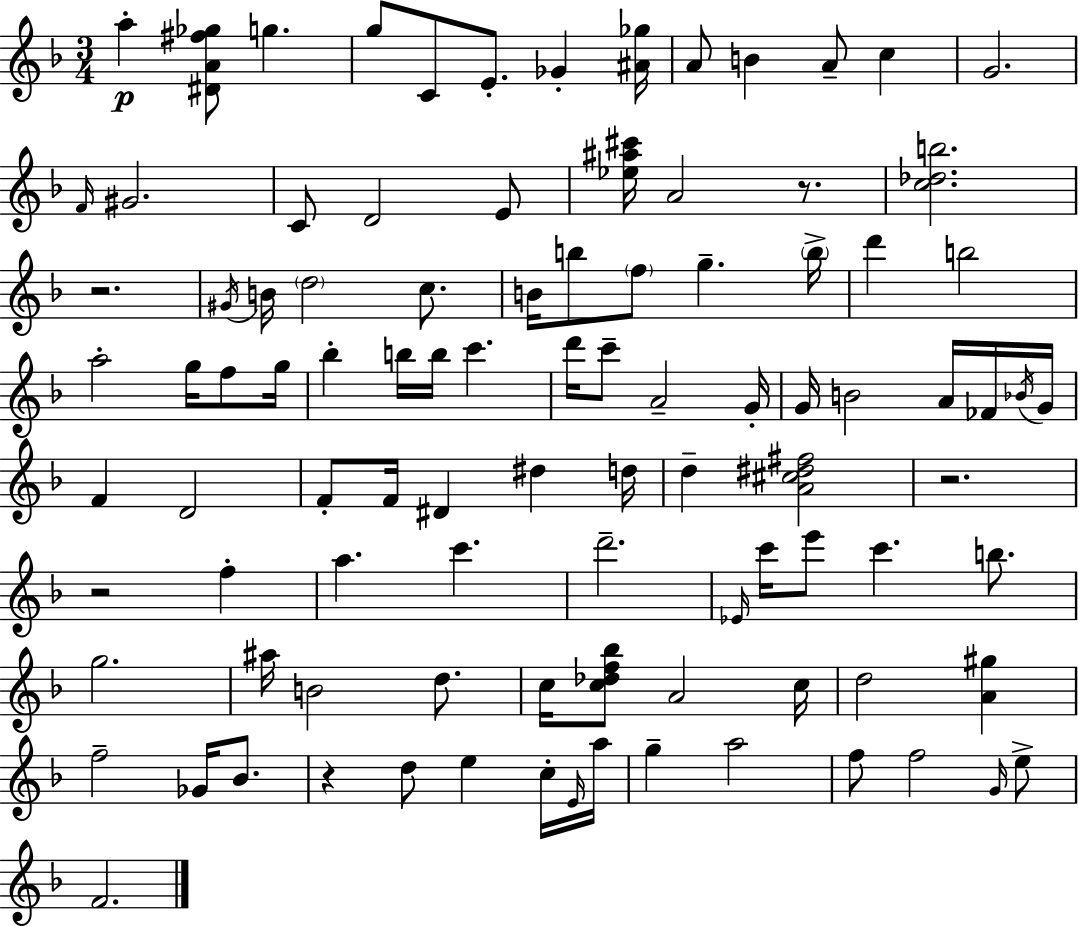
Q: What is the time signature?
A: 3/4